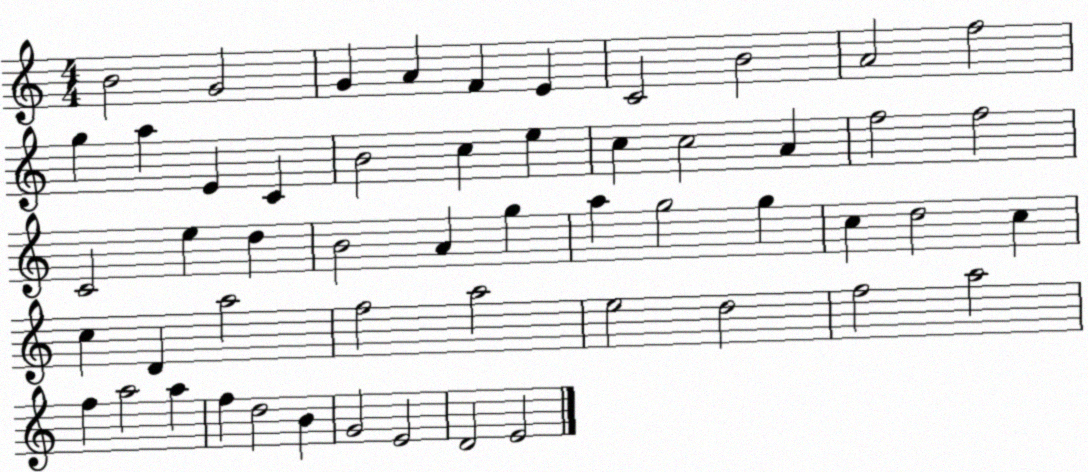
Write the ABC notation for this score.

X:1
T:
M:4/4
L:1/8
K:C
B4 G4 | G2 A2 F2 E2 | C4 B4 | A4 f4 |
g2 a2 E2 C2 | B4 c2 e2 | c2 c4 A2 | f4 f4 |
C4 e2 d2 | B4 A2 g2 | a2 g4 g2 | c2 d4 c2 |
c2 D2 a4 | f4 a4 | e4 d4 | f4 a4 |
f2 a4 a2 | f2 d4 B2 | G4 E4 | D4 E4 |]